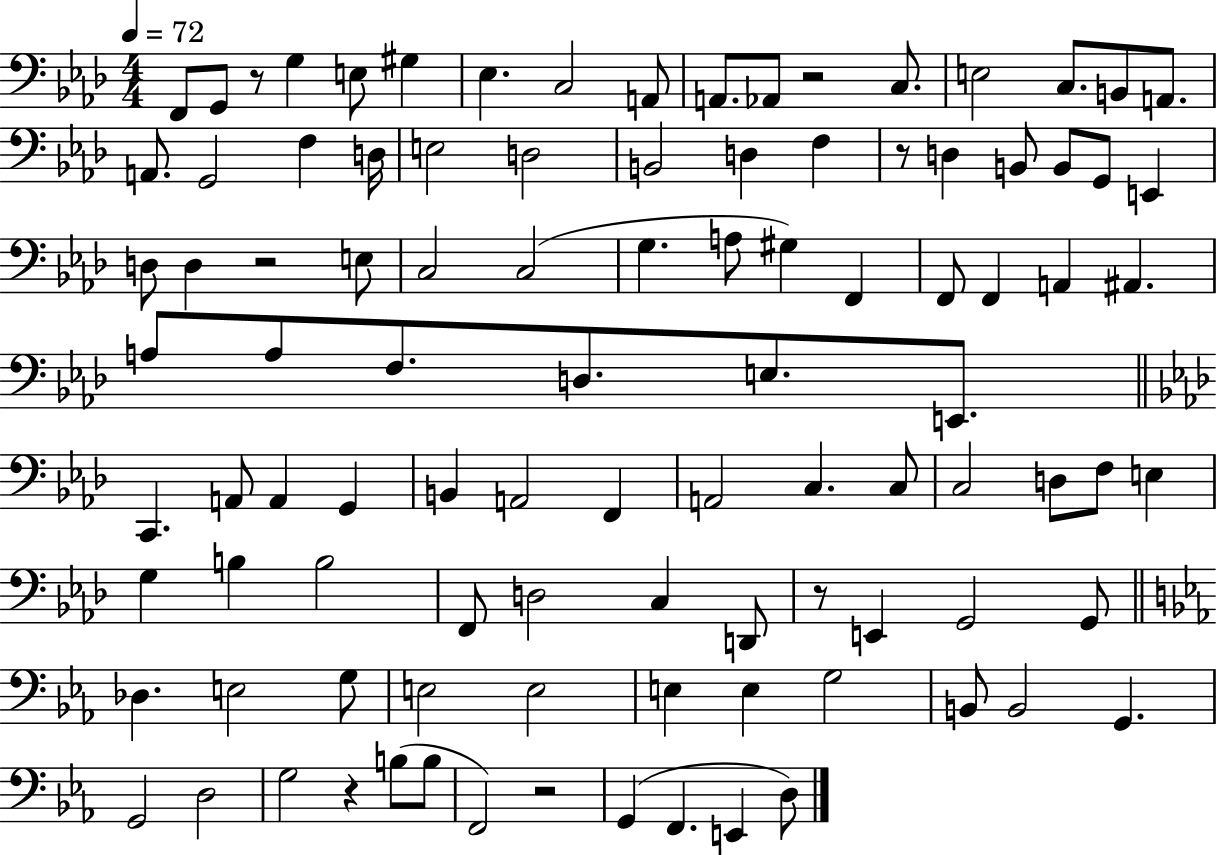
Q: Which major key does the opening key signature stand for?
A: Ab major